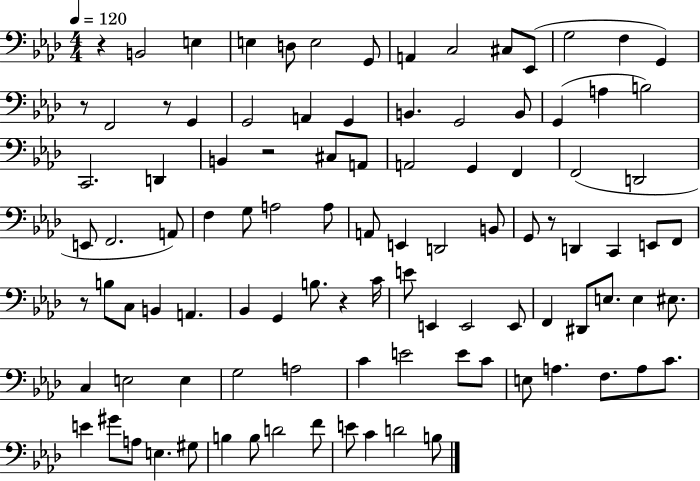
X:1
T:
M:4/4
L:1/8
Q:1/4=120
K:Ab clef=bass
z2 =B,,4 =E,2 | =E,2 =D, =E,4 G,, | =A,,2 C,4 ^C, (E,, | G,4 F,2 G,,2) |
z F,,4 z G,,2 | G,,4 =A,,2 G,,2 | =B,,3 G,,4 =B,, | (G,,2 =A,2 =B,4) |
C,,6 =D,,2 | =B,,2 z4 ^C, =A,, | =A,,4 G,,2 F,,2 | (F,,4 =D,,4 |
=E,, F,,6 =A,,) | F,2 G, =A,4 =A, | =A,, =E,,2 =D,,4 =B,, | G,, z =D,,2 C,,2 =E,, F,, |
z =B, C, =B,,2 =A,,3 | B,,2 G,,2 =B,3/2 z2 C/2 | =E =E,,2 =E,,4 =E,, | F,,2 ^D,, =E,3/2 =E,2 ^E,3/2 |
C,2 =E,4 =E,2 | G,4 =A,4 | C2 =E4 =E C | =E, =A,3 F,3/2 =A, C3/2 |
=E2 ^G =A, =E,3 ^G, | =B,2 =B, =D4 F | =E C2 =D4 =B, |]